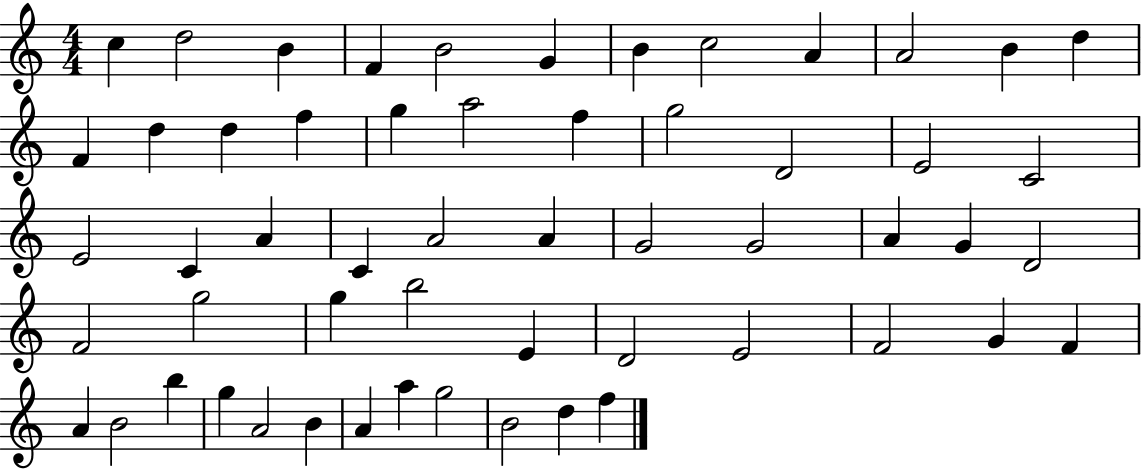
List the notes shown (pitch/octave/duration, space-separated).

C5/q D5/h B4/q F4/q B4/h G4/q B4/q C5/h A4/q A4/h B4/q D5/q F4/q D5/q D5/q F5/q G5/q A5/h F5/q G5/h D4/h E4/h C4/h E4/h C4/q A4/q C4/q A4/h A4/q G4/h G4/h A4/q G4/q D4/h F4/h G5/h G5/q B5/h E4/q D4/h E4/h F4/h G4/q F4/q A4/q B4/h B5/q G5/q A4/h B4/q A4/q A5/q G5/h B4/h D5/q F5/q